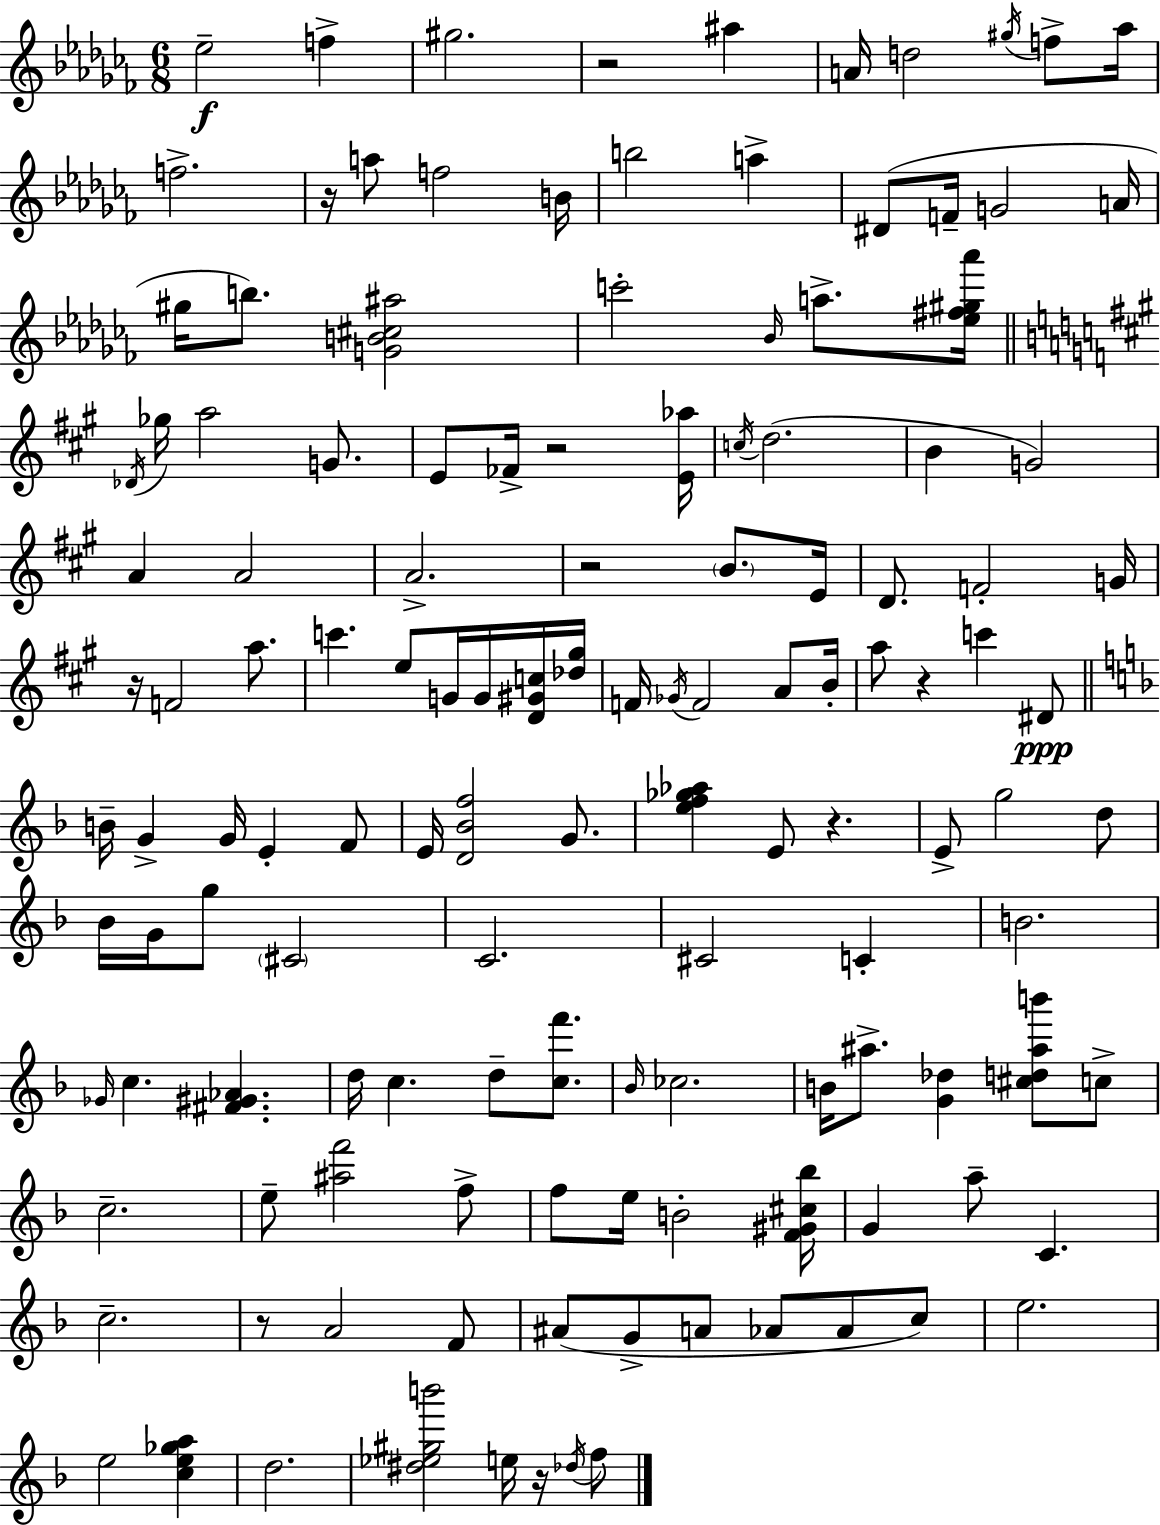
Eb5/h F5/q G#5/h. R/h A#5/q A4/s D5/h {G#5/s} F5/e Ab5/s F5/h. R/s A5/e F5/h B4/s B5/h A5/q D#4/e F4/s G4/h A4/s G#5/s B5/e. [G4,B4,C#5,A#5]/h C6/h {Bb4/s} A5/e. [Eb5,F#5,G#5,Ab6]/s {Db4/s} Gb5/s A5/h G4/e. E4/e Fb4/s R/h [E4,Ab5]/s {C5/s} D5/h. B4/q G4/h A4/q A4/h A4/h. R/h B4/e. E4/s D4/e. F4/h G4/s R/s F4/h A5/e. C6/q. E5/e G4/s G4/s [D4,G#4,C5]/s [Db5,G#5]/s F4/s {Gb4/s} F4/h A4/e B4/s A5/e R/q C6/q D#4/e B4/s G4/q G4/s E4/q F4/e E4/s [D4,Bb4,F5]/h G4/e. [E5,F5,Gb5,Ab5]/q E4/e R/q. E4/e G5/h D5/e Bb4/s G4/s G5/e C#4/h C4/h. C#4/h C4/q B4/h. {Gb4/s} C5/q. [F#4,G#4,Ab4]/q. D5/s C5/q. D5/e [C5,F6]/e. {Bb4/s} Cb5/h. B4/s A#5/e. [G4,Db5]/q [C#5,D5,A#5,B6]/e C5/e C5/h. E5/e [A#5,F6]/h F5/e F5/e E5/s B4/h [F4,G#4,C#5,Bb5]/s G4/q A5/e C4/q. C5/h. R/e A4/h F4/e A#4/e G4/e A4/e Ab4/e Ab4/e C5/e E5/h. E5/h [C5,E5,Gb5,A5]/q D5/h. [D#5,Eb5,G#5,B6]/h E5/s R/s {Db5/s} F5/e